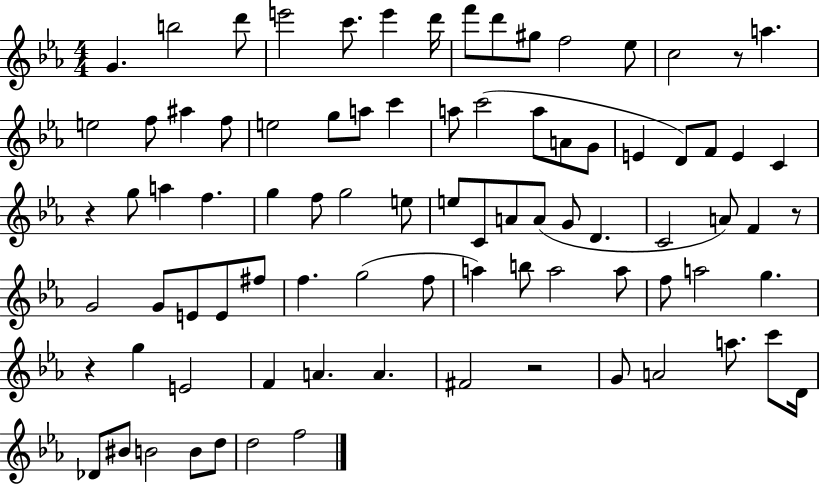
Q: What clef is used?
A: treble